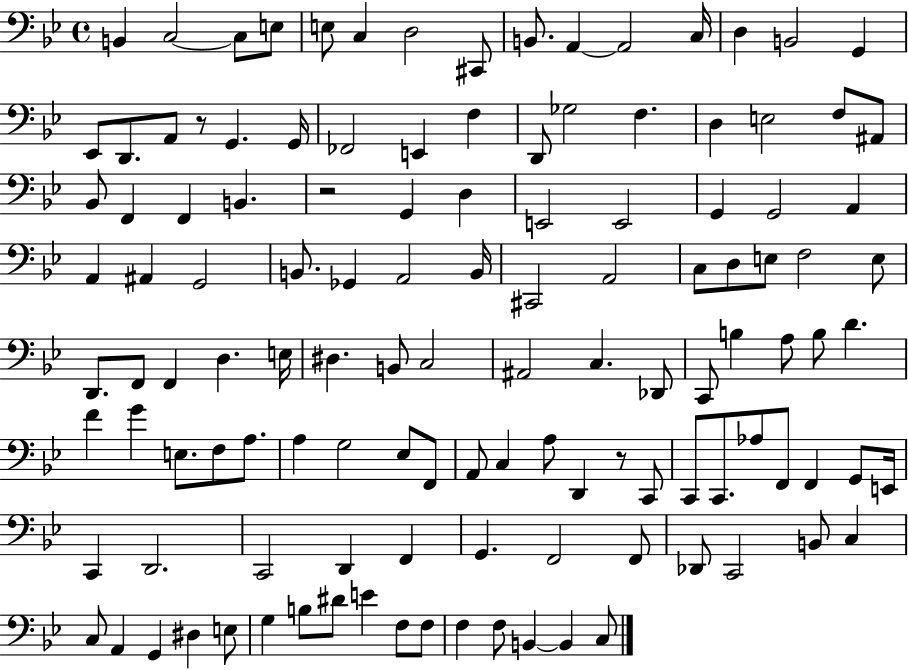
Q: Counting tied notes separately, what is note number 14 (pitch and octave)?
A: B2